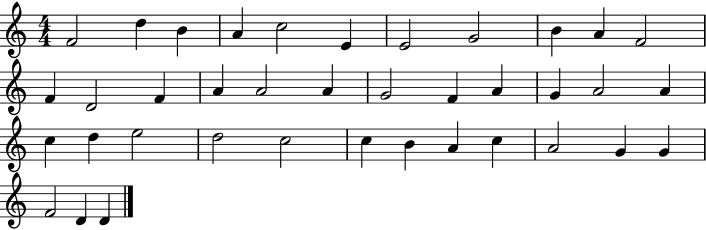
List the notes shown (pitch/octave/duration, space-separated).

F4/h D5/q B4/q A4/q C5/h E4/q E4/h G4/h B4/q A4/q F4/h F4/q D4/h F4/q A4/q A4/h A4/q G4/h F4/q A4/q G4/q A4/h A4/q C5/q D5/q E5/h D5/h C5/h C5/q B4/q A4/q C5/q A4/h G4/q G4/q F4/h D4/q D4/q